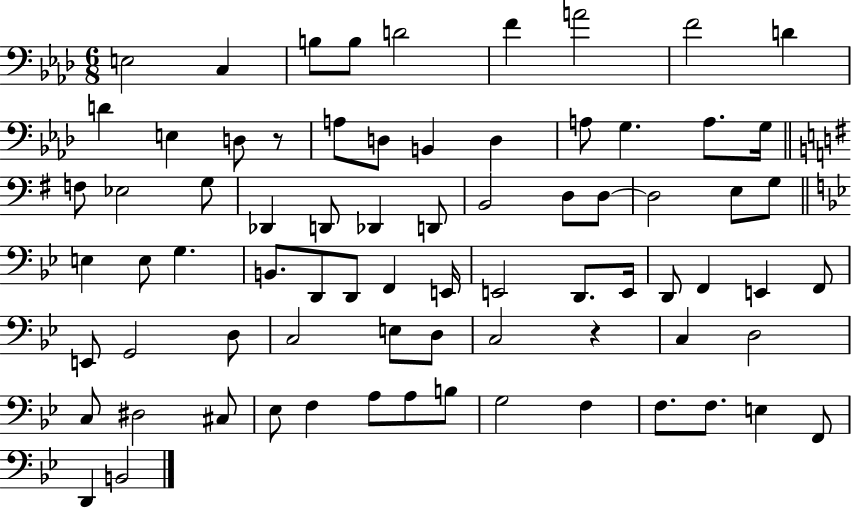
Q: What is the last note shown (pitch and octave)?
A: B2